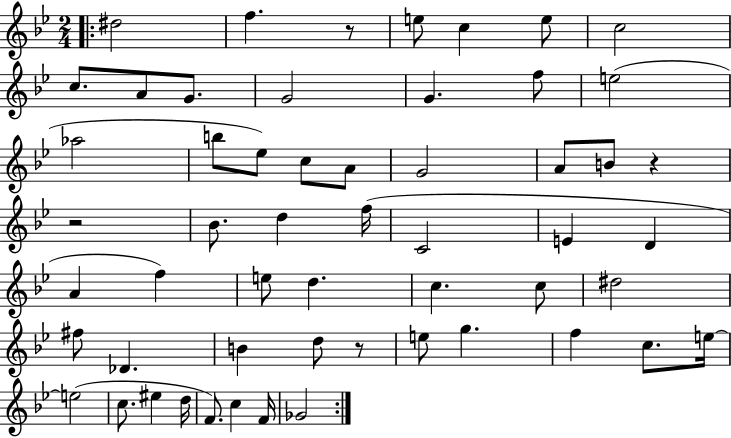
X:1
T:
M:2/4
L:1/8
K:Bb
|: ^d4 | f3 z | =e c2 =e | c4 |
c3/2 A G3/2 | G4 | G3 f | (=e4 |
_a4 | =b e) c A | G4 | A =B z2 |
z4 | B3/2 d2 (f/2 | C4 | =E2 D2 |
A2 f2) | =e d3 | c3 c | ^d4 |
^f _D3 | =B2 d z | =e g3 | f2 c3/2 =e/2- |
(=e4 | c3/2 ^e2 d/2 | F3/2) c2 F/2 | _G4 :|